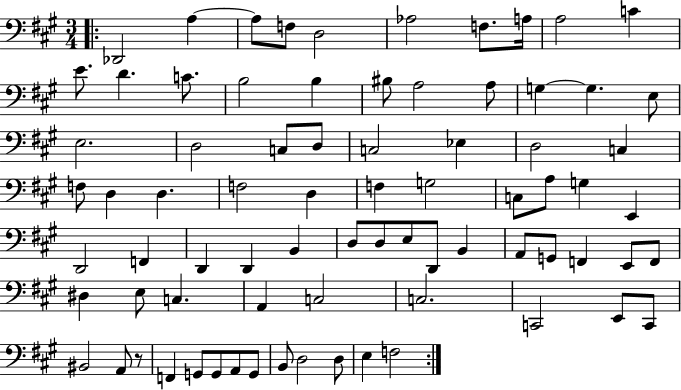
{
  \clef bass
  \numericTimeSignature
  \time 3/4
  \key a \major
  \repeat volta 2 { \bar ".|:" des,2 a4~ | a8 f8 d2 | aes2 f8. a16 | a2 c'4 | \break e'8. d'4. c'8. | b2 b4 | bis8 a2 a8 | g4~ g4. e8 | \break e2. | d2 c8 d8 | c2 ees4 | d2 c4 | \break f8 d4 d4. | f2 d4 | f4 g2 | c8 a8 g4 e,4 | \break d,2 f,4 | d,4 d,4 b,4 | d8 d8 e8 d,8 b,4 | a,8 g,8 f,4 e,8 f,8 | \break dis4 e8 c4. | a,4 c2 | c2. | c,2 e,8 c,8 | \break bis,2 a,8 r8 | f,4 g,8 g,8 a,8 g,8 | b,8 d2 d8 | e4 f2 | \break }
}